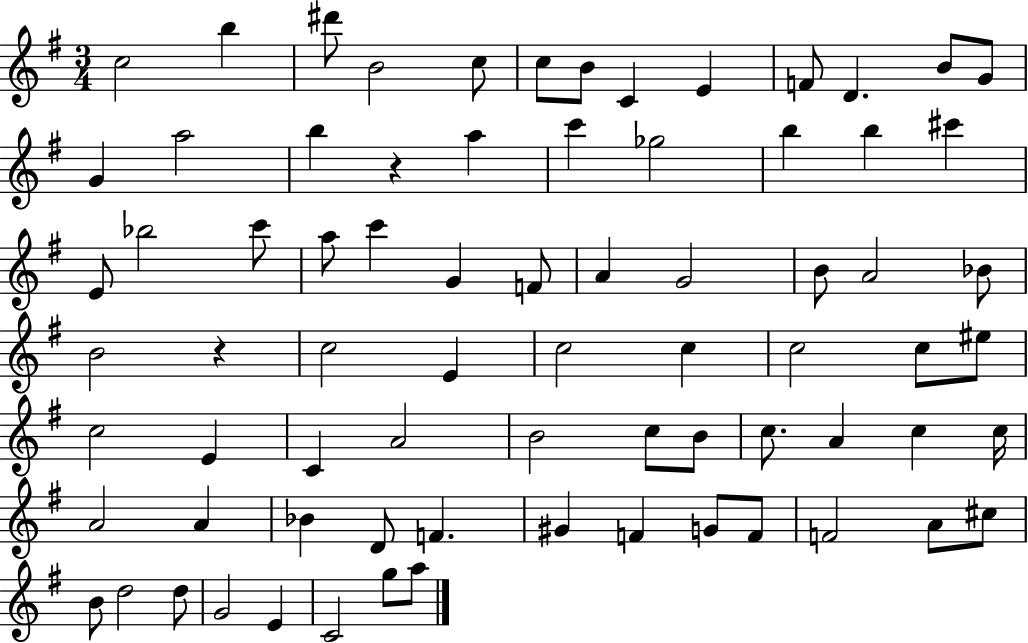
X:1
T:
M:3/4
L:1/8
K:G
c4 b2 | ^d' B4 c | c B C2 E2 | =F D3 B G |
G2 a4 | b2 z2 a2 | c'2 _g4 | b2 b2 ^c'2 |
E _b4 c' | a c'2 G2 =F | A2 G4 | B A4 _B |
B4 z2 | c4 E2 | c4 c2 | c4 c ^e |
c4 E2 | C2 A4 | B4 c B | c3/2 A2 c2 c/2 |
A4 A2 | _B2 D =F3 | ^G2 =F2 =G =F | =F4 A ^c |
B d4 d | G4 E2 | C4 g a |]